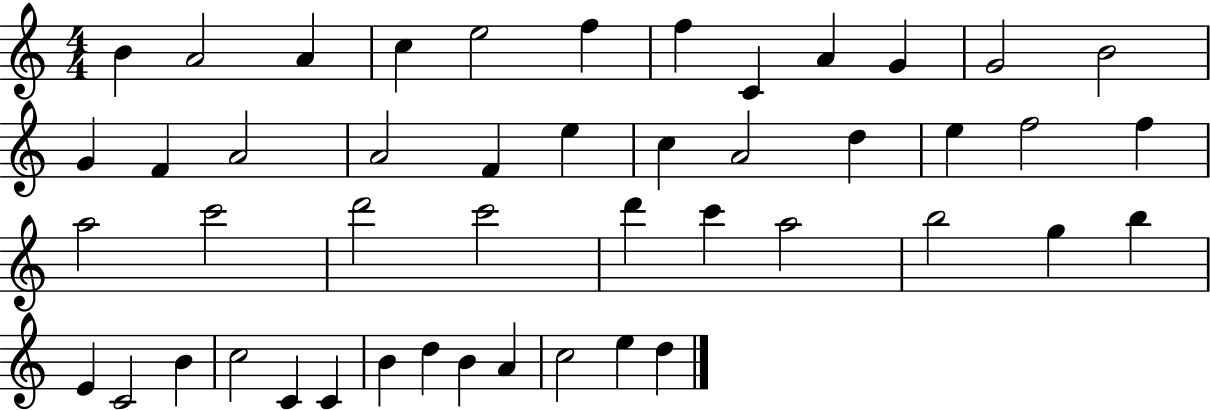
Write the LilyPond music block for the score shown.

{
  \clef treble
  \numericTimeSignature
  \time 4/4
  \key c \major
  b'4 a'2 a'4 | c''4 e''2 f''4 | f''4 c'4 a'4 g'4 | g'2 b'2 | \break g'4 f'4 a'2 | a'2 f'4 e''4 | c''4 a'2 d''4 | e''4 f''2 f''4 | \break a''2 c'''2 | d'''2 c'''2 | d'''4 c'''4 a''2 | b''2 g''4 b''4 | \break e'4 c'2 b'4 | c''2 c'4 c'4 | b'4 d''4 b'4 a'4 | c''2 e''4 d''4 | \break \bar "|."
}